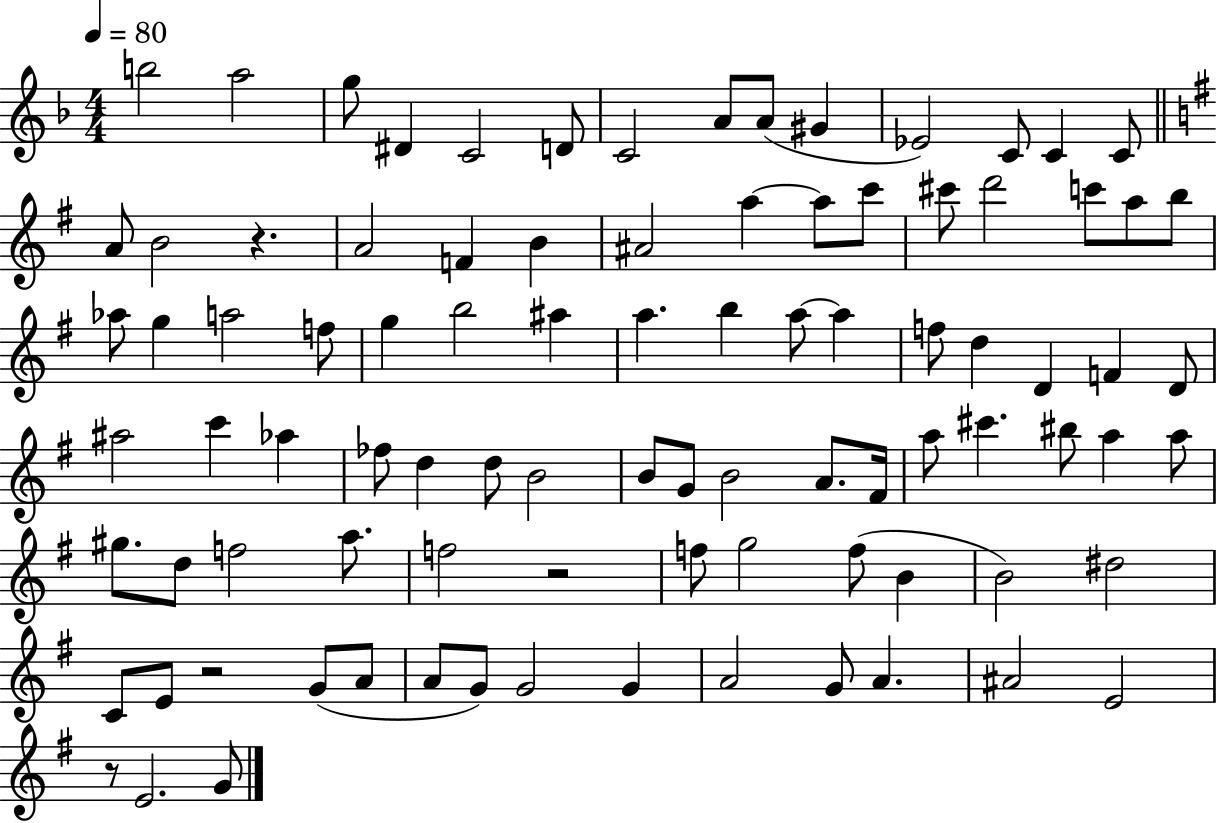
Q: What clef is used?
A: treble